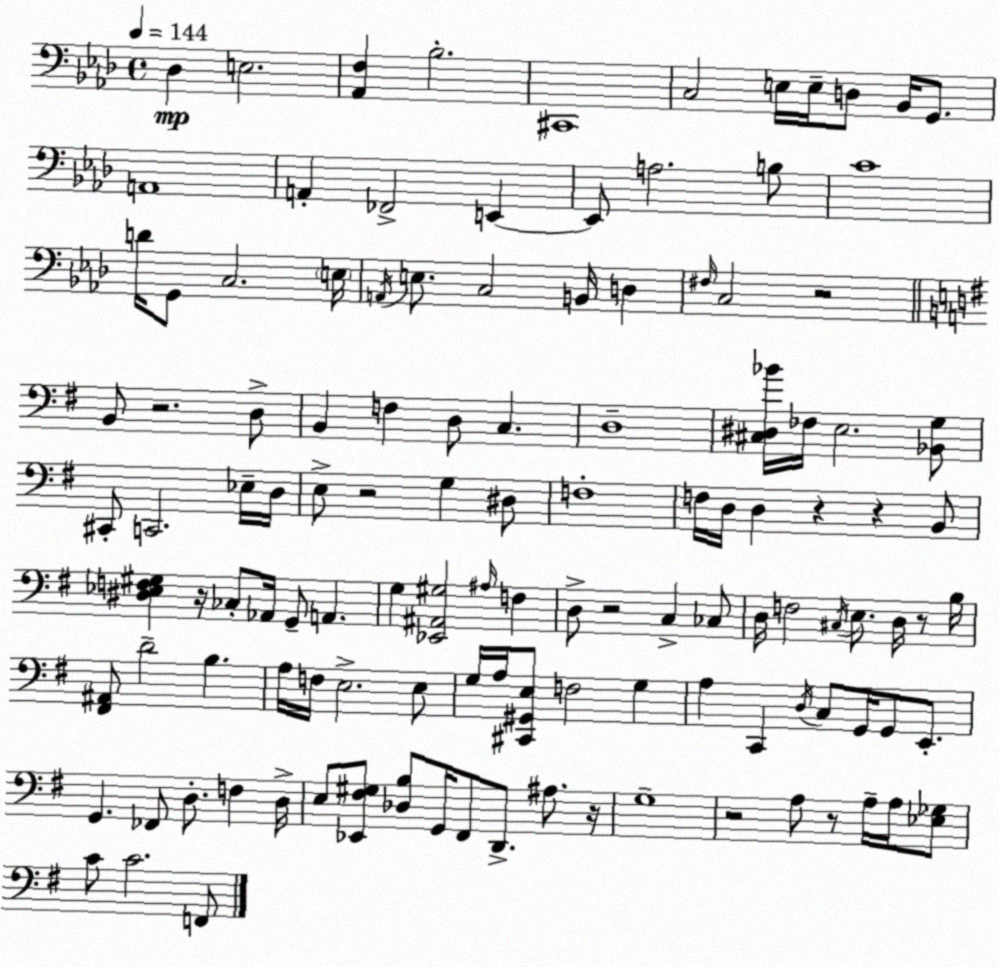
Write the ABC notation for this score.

X:1
T:
M:C
L:1/8
Q:1/4=144
K:Fm clef=bass
!mp!D,2 =E,6 | [A,,F,]2 .B,6 | ^C,,8 | C,4 =E,/2 !tenuto!=E,/2 =D, B,,/2 G,,3/2 |
=A,,8 | .=A,,2 !accent!_F,,4 =E,,2- | =E,, =A,6 =B, | C8 |
=D/2 G,, C,6 =E,/2 | {/=A,,/2} =E,3/2 C,4 =B,,/2 =D,2 | {^F,/2} C,4 z4 ||
K:Em clef=bass
B,, z6 !accent!D, | B,,2 =F,2 D, C,3 | !tenuto!D,8 | [^C,^D,_B]/2 _F,/2 E,6 [_B,,G,] |
.^C,, =C,,6 !tenuto!_E,/2 D,/2 | !accent!E, z4 G,2 ^D, | .=F,8 | =F,/2 D,/2 D,2 z2 z2 B,, |
[^D,_E,=F,^G,]2 z/2 ._C, _A,,/2 !tenuto!=G,, =A,,3 | G,2 [_E,,^A,,^G,]4 {^A,/2} =F,2 | !accent!D, z4 !accent!C,2 _C, | D,/2 =F,4 {/^C,/2} E,3/2 D,/2 z B,/2 |
[F,,^A,,] !tenuto!D4 B,3 | A,/2 =F,/2 !accent!E,6 E, | G,/2 A,/2 [^C,,^G,,E,] =F,4 =G,2 | A,2 C,,2 {/D,/2} C, G,,/2 G,, .E,,3/2 |
G,,3 _F,, .D,3/2 =F,2 !accent!D,/2 | E, [_E,,F,^G,] [_D,B,] =G,,/2 F,, !accent!=D,,3/2 ^A,3/2 z/2 | !tenuto!G,8 | z4 A, z !tenuto!A,/2 A,/2 [_E,_G,] |
C C6 =F,, |]